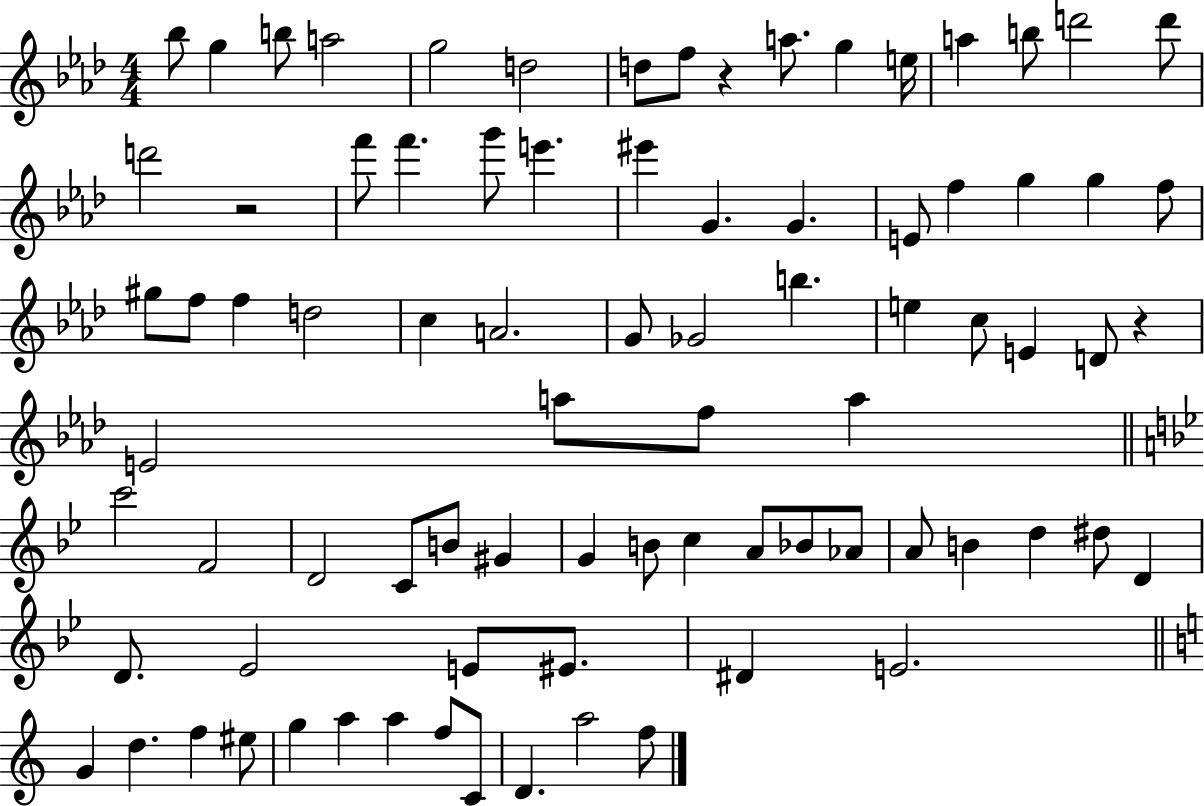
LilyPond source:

{
  \clef treble
  \numericTimeSignature
  \time 4/4
  \key aes \major
  bes''8 g''4 b''8 a''2 | g''2 d''2 | d''8 f''8 r4 a''8. g''4 e''16 | a''4 b''8 d'''2 d'''8 | \break d'''2 r2 | f'''8 f'''4. g'''8 e'''4. | eis'''4 g'4. g'4. | e'8 f''4 g''4 g''4 f''8 | \break gis''8 f''8 f''4 d''2 | c''4 a'2. | g'8 ges'2 b''4. | e''4 c''8 e'4 d'8 r4 | \break e'2 a''8 f''8 a''4 | \bar "||" \break \key bes \major c'''2 f'2 | d'2 c'8 b'8 gis'4 | g'4 b'8 c''4 a'8 bes'8 aes'8 | a'8 b'4 d''4 dis''8 d'4 | \break d'8. ees'2 e'8 eis'8. | dis'4 e'2. | \bar "||" \break \key c \major g'4 d''4. f''4 eis''8 | g''4 a''4 a''4 f''8 c'8 | d'4. a''2 f''8 | \bar "|."
}